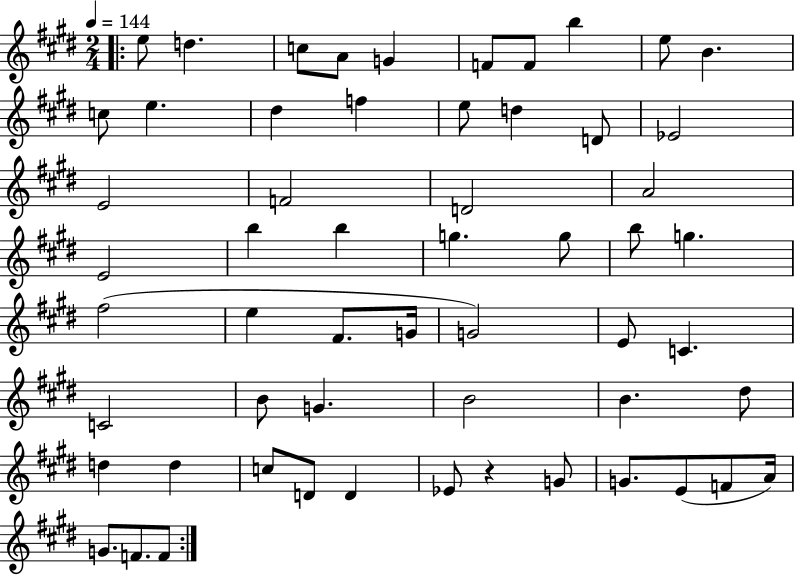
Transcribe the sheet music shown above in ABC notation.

X:1
T:
M:2/4
L:1/8
Q:1/4=144
K:E
|: e =d3 | =c A =G2 | =F =F b2 | e B3 |
=c e3 | d2 =f2 | e =d2 =D | _E4 |
E4 | =F4 | =D4 | A4 |
E4 | b2 b2 | =g3 =g | b =g3 |
(f4 | e2 F3/2 =G/2 | =G4) | E =C3 |
=C4 | B =G3 | B4 | B3 d |
=d2 =d2 | =c =D =D2 | _E z2 =G | =G3/2 (E =F A/2) |
=G3/2 =F3/2 =F :|